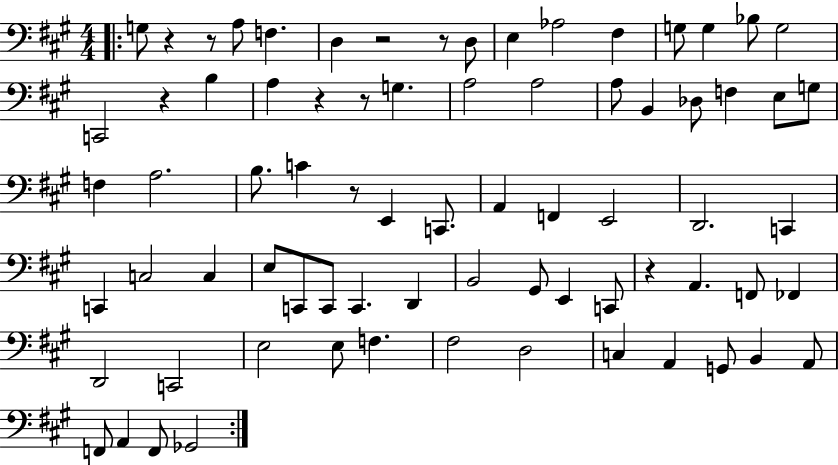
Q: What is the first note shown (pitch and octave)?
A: G3